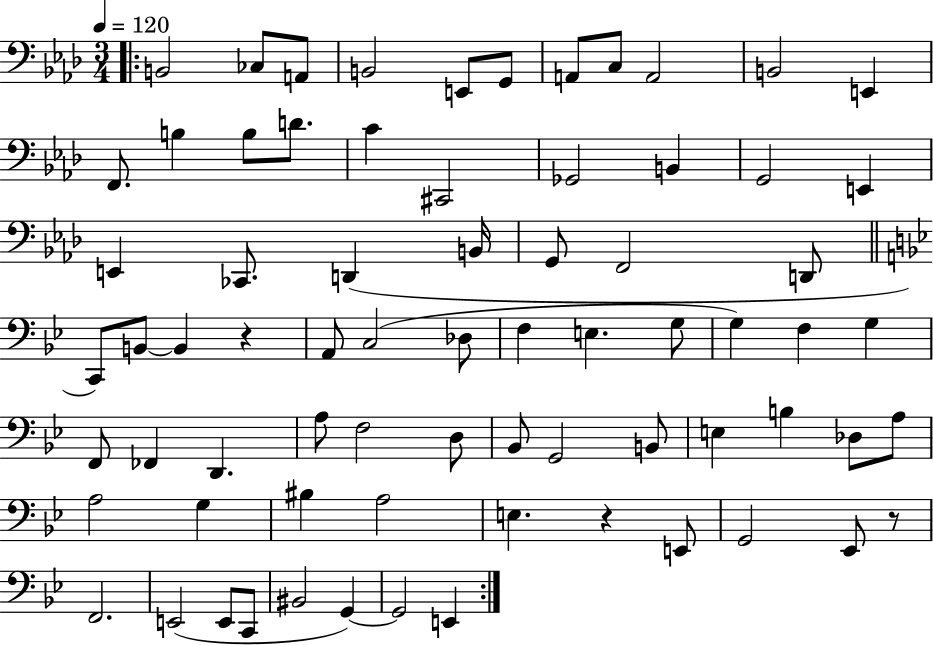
X:1
T:
M:3/4
L:1/8
Q:1/4=120
K:Ab clef=bass
|: =B,,4 _C, =A,, | =B,,4 =E,, G,, | =A,, C, =A,,4 | =B,,4 =E,,2 |
F,,3/2 =B,2 =B, =D3/2 | C2 ^C,,4 | _G,,4 =B,,2 | G,,4 =E,,2 |
=E,,2 _C,,3/2 (=D,,2 =B,,/2 | G,, F,,4 =D,, ||
K:Gm clef=bass
C,,) =B,,- =B,,2 z2 | A,, (C,4 _D, | F,2 =E,3 G, | G,2) F,2 G,2 |
F,, _F,,2 D,,3 | A, F,4 D, | B,, G,,4 =B,, | =E,2 =B,2 _D, A, |
A,4 G,2 | ^B,2 A,4 | =E,3 z2 =E,, | G,,4 E,, z |
F,,6 | (=E,,4 =E,, C,, | ^B,,4 G,,2-) | G,,4 =E,,2 :|